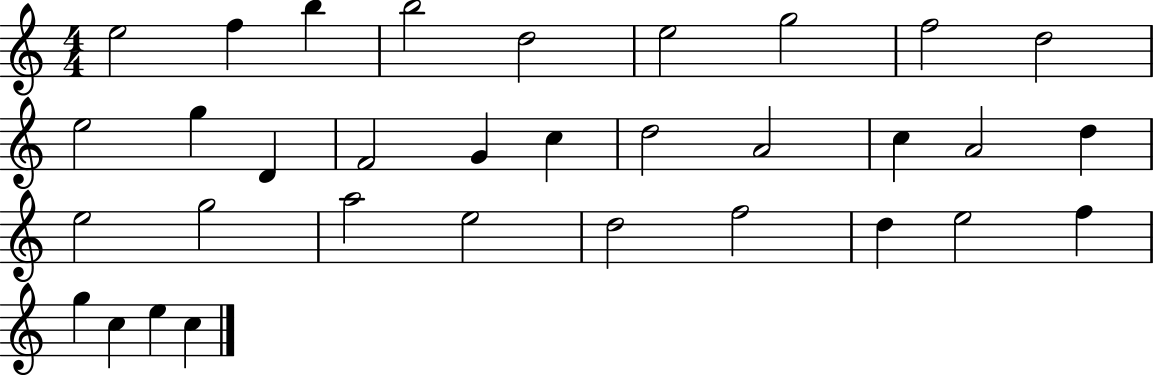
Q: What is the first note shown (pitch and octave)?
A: E5